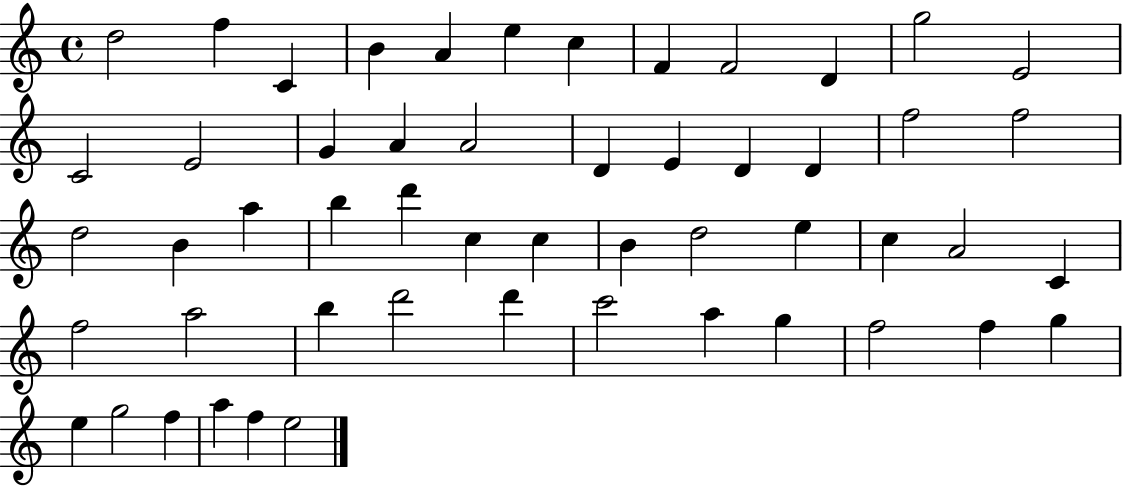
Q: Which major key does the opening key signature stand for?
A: C major